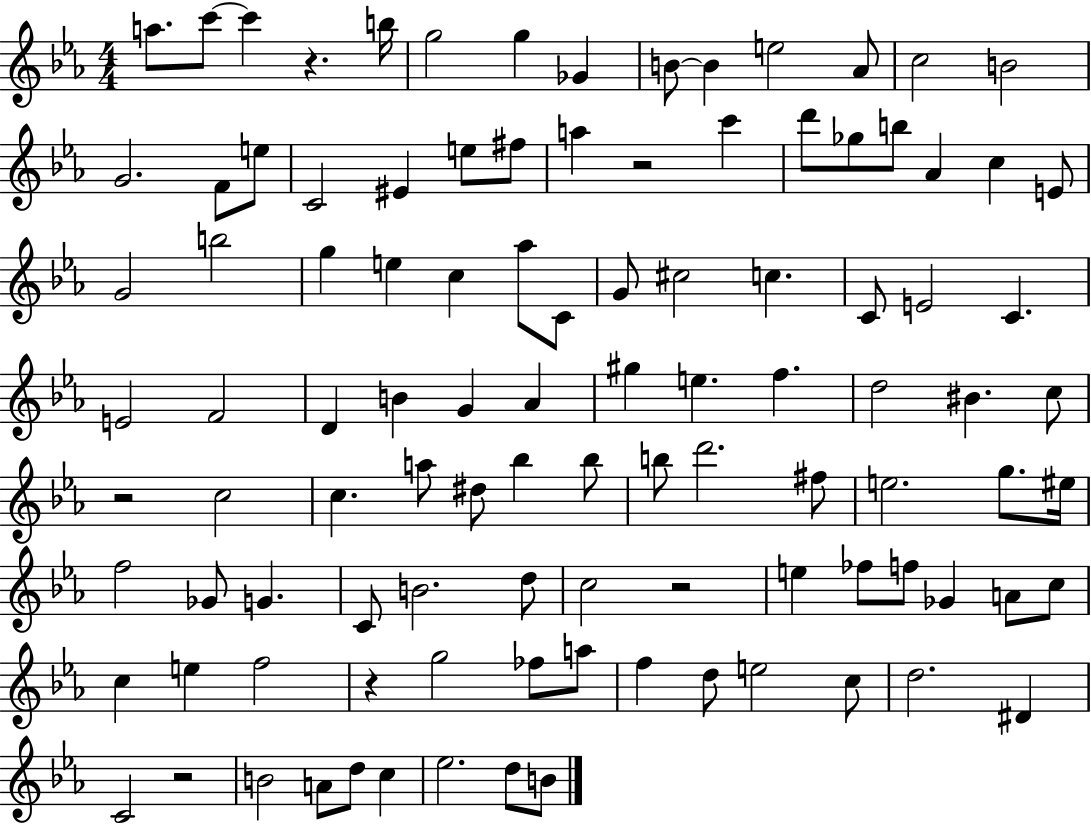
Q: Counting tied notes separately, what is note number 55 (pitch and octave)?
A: C5